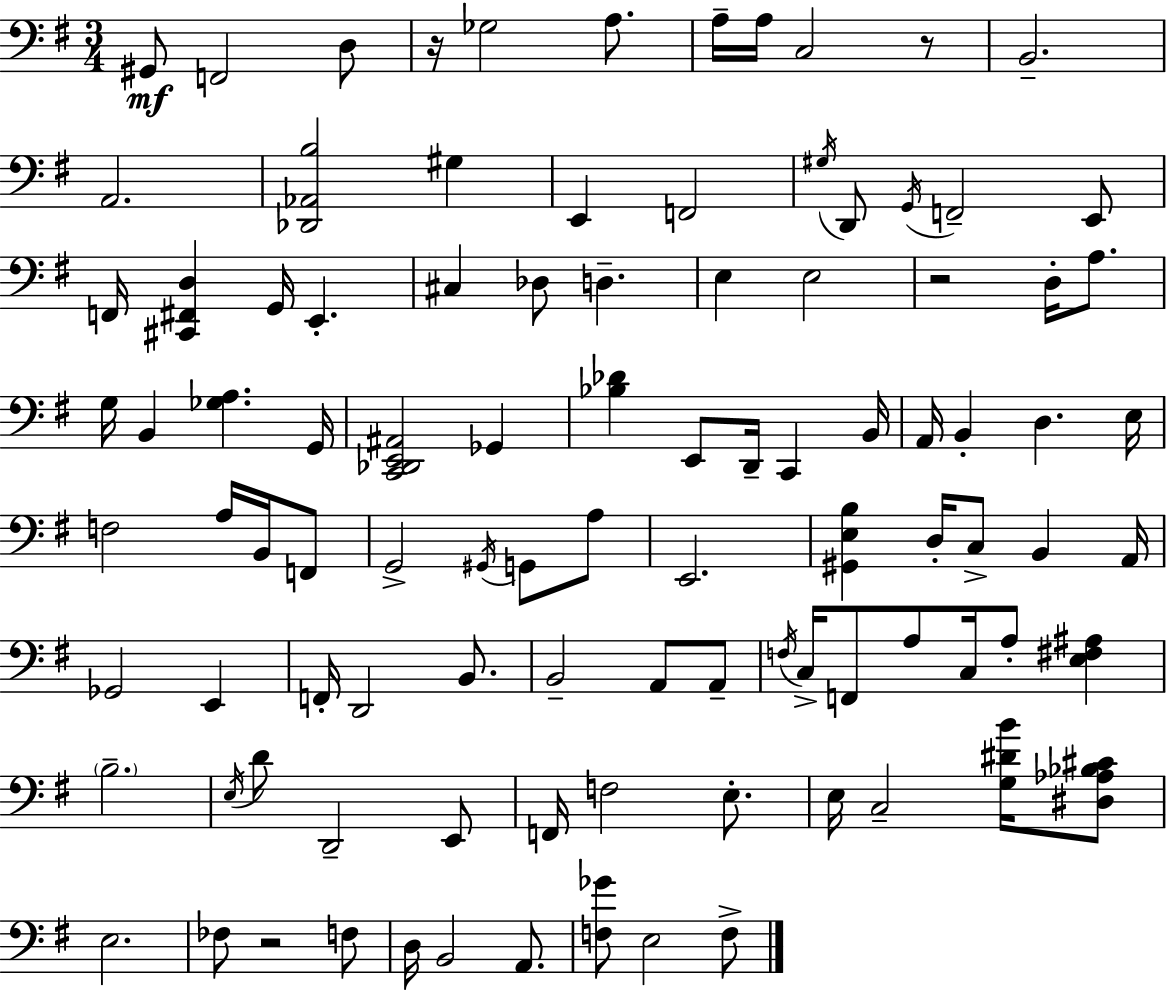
{
  \clef bass
  \numericTimeSignature
  \time 3/4
  \key e \minor
  gis,8\mf f,2 d8 | r16 ges2 a8. | a16-- a16 c2 r8 | b,2.-- | \break a,2. | <des, aes, b>2 gis4 | e,4 f,2 | \acciaccatura { gis16 } d,8 \acciaccatura { g,16 } f,2-- e,8 | \break f,16 <cis, fis, d>4 g,16 e,4.-. | cis4 des8 d4.-- | e4 e2 | r2 d16-. a8. | \break g16 b,4 <ges a>4. g,16 | <c, des, e, ais,>2 ges,4 | <bes des'>4 e,8 d,16-- c,4 b,16 | a,16 b,4-. d4. e16 | \break f2 a16 b,16 f,8 | g,2-> \acciaccatura { gis,16 } g,8 a8 | e,2. | <gis, e b>4 d16-. c8-> b,4 a,16 | \break ges,2 e,4 | f,16-. d,2 b,8. | b,2-- a,8 a,8-- | \acciaccatura { f16 } c16-> f,8 a8 c16 a8-. <e fis ais>4 | \break \parenthesize b2.-- | \acciaccatura { e16 } d'8 d,2-- e,8 | f,16 f2 e8.-. | e16 c2-- <g dis' b'>16 <dis aes bes cis'>8 | \break e2. | fes8 r2 f8 | d16 b,2 a,8. | <f ges'>8 e2 f8-> | \break \bar "|."
}